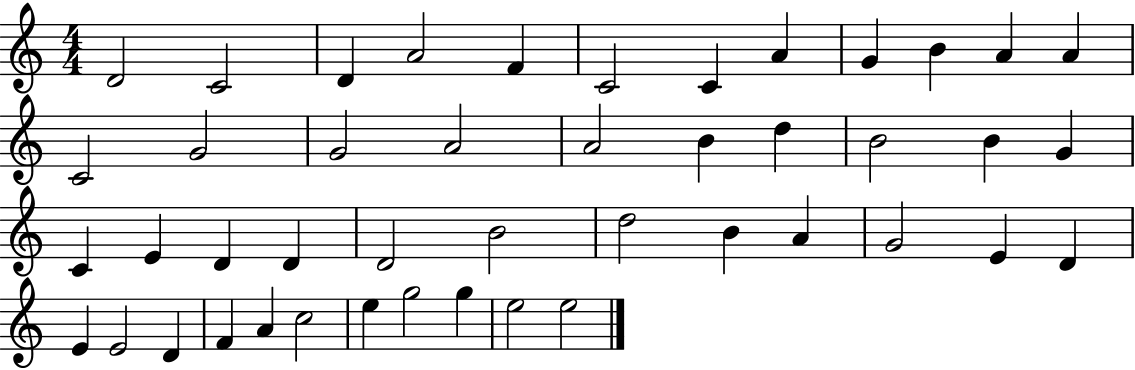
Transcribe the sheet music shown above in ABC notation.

X:1
T:
M:4/4
L:1/8
K:C
D4 C4 | D2 A4 F2 | C4 C2 A2 | G2 B2 A2 A2 |
C4 G4 | G4 A4 | A4 B2 d2 | B4 B2 G2 |
C2 E2 D2 D2 | D4 B4 | d4 B2 A2 | G4 E2 D2 |
E2 E4 D2 | F2 A2 c4 | e2 g4 g2 | e4 e4 |]